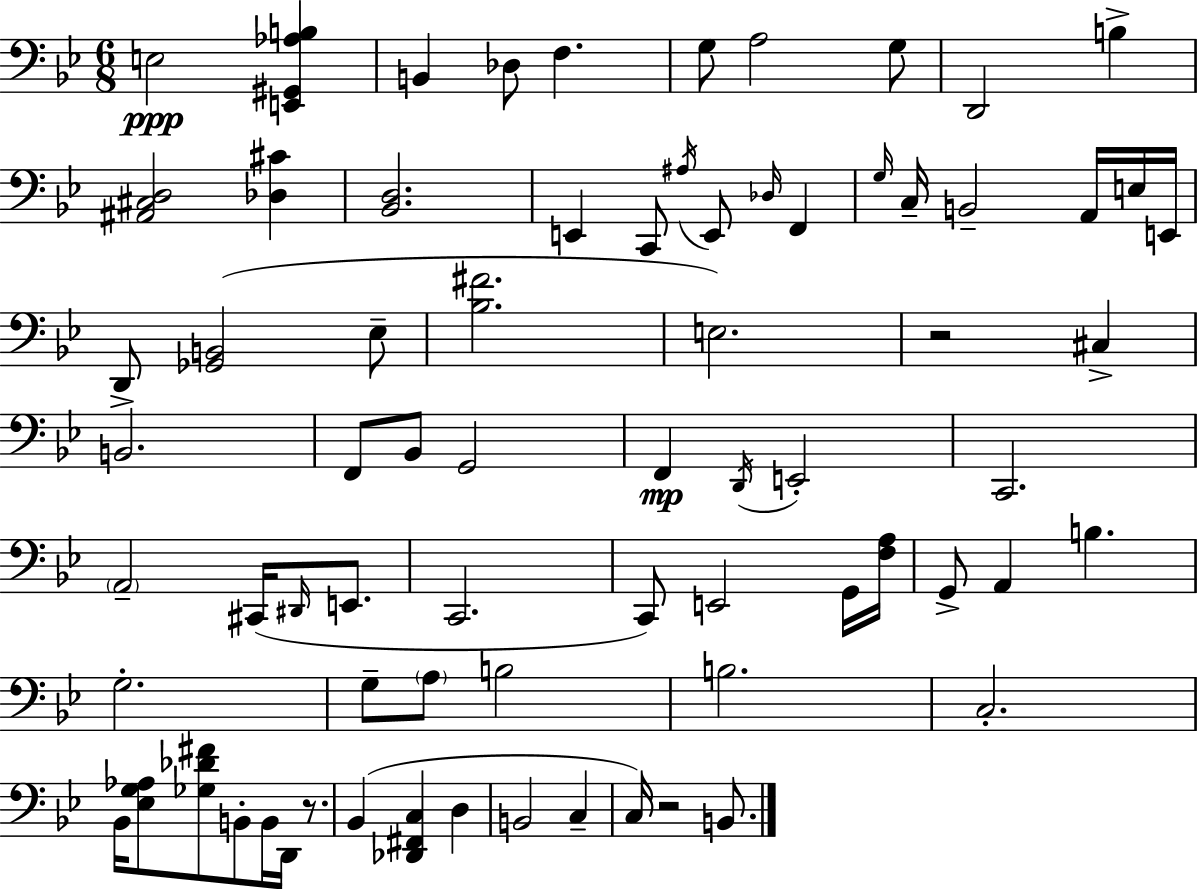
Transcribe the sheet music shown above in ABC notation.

X:1
T:
M:6/8
L:1/8
K:Bb clef=bass
!ppp!=E,4 [=E,,^G,,_A,=B,]2 | =B,,2 _D, F,3 | G, A,4 G, | D,,4 !accent!=B,2 |
[^A,,^C,D,]4 [_D,^C]2 | [B,,D,]6 | =E,,2 C,, {/^A,/2} =E,, {_D,/2} F,,2 | {G,/2} !tenuto!C,/2 !tenuto!=B,,4 A,,/2 =E,/2 =E,,/2 |
!accent!D,, ([_G,,=B,,]4 !tenuto!E, | [B,^F]6 | =E,6) | z4 !accent!^C,2 |
=B,,6 | F,, B,, G,,4 | !mp!F,,2 {/D,,/2} .=E,,4 | C,,6 |
!tenuto!A,,4 (^C,,/2 {^D,,/2} =E,,3/2 | C,,6 | C,,) =E,,4 G,,/2 [F,A,]/2 | !accent!G,, A,,2 =B,3 |
.G,6 | !tenuto!G, A, =B,4 | =B,6 | .C,6 |
B,,/2 [E,G,_A,] [_G,_D^F] .=B,, =B,,/2 =D,,/2 z3/2 | (B,,2 [_D,,^F,,C,]2 =D,2 | =B,,4 !tenuto!C,2 | C,/2) z4 =B,,3/2 |]